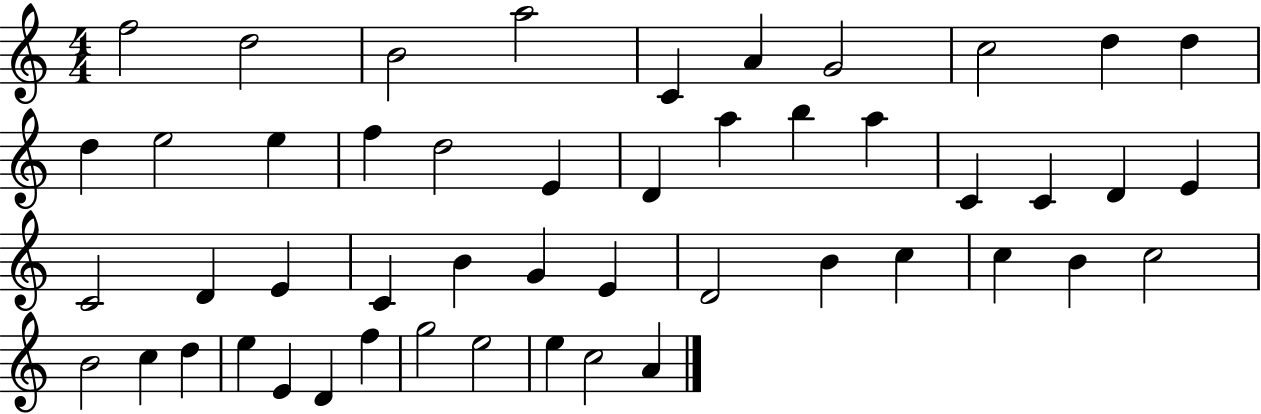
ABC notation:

X:1
T:
M:4/4
L:1/8
K:C
f4 d4 | B4 a4 | C2 A2 G4 | c4 d2 d2 |
d2 e4 e2 | f2 d4 E2 | D2 a2 b2 a2 | C2 C2 D2 E2 |
C4 D2 E2 | C2 B2 G2 E2 | D4 B2 c2 | c2 B2 c4 |
B4 c2 d2 | e2 E2 D2 f2 | g4 e4 | e2 c4 A2 |]